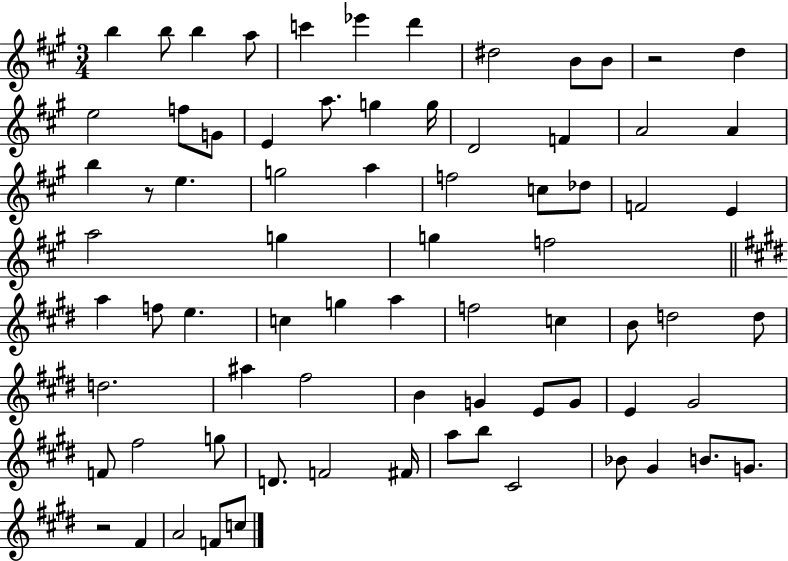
B5/q B5/e B5/q A5/e C6/q Eb6/q D6/q D#5/h B4/e B4/e R/h D5/q E5/h F5/e G4/e E4/q A5/e. G5/q G5/s D4/h F4/q A4/h A4/q B5/q R/e E5/q. G5/h A5/q F5/h C5/e Db5/e F4/h E4/q A5/h G5/q G5/q F5/h A5/q F5/e E5/q. C5/q G5/q A5/q F5/h C5/q B4/e D5/h D5/e D5/h. A#5/q F#5/h B4/q G4/q E4/e G4/e E4/q G#4/h F4/e F#5/h G5/e D4/e. F4/h F#4/s A5/e B5/e C#4/h Bb4/e G#4/q B4/e. G4/e. R/h F#4/q A4/h F4/e C5/e